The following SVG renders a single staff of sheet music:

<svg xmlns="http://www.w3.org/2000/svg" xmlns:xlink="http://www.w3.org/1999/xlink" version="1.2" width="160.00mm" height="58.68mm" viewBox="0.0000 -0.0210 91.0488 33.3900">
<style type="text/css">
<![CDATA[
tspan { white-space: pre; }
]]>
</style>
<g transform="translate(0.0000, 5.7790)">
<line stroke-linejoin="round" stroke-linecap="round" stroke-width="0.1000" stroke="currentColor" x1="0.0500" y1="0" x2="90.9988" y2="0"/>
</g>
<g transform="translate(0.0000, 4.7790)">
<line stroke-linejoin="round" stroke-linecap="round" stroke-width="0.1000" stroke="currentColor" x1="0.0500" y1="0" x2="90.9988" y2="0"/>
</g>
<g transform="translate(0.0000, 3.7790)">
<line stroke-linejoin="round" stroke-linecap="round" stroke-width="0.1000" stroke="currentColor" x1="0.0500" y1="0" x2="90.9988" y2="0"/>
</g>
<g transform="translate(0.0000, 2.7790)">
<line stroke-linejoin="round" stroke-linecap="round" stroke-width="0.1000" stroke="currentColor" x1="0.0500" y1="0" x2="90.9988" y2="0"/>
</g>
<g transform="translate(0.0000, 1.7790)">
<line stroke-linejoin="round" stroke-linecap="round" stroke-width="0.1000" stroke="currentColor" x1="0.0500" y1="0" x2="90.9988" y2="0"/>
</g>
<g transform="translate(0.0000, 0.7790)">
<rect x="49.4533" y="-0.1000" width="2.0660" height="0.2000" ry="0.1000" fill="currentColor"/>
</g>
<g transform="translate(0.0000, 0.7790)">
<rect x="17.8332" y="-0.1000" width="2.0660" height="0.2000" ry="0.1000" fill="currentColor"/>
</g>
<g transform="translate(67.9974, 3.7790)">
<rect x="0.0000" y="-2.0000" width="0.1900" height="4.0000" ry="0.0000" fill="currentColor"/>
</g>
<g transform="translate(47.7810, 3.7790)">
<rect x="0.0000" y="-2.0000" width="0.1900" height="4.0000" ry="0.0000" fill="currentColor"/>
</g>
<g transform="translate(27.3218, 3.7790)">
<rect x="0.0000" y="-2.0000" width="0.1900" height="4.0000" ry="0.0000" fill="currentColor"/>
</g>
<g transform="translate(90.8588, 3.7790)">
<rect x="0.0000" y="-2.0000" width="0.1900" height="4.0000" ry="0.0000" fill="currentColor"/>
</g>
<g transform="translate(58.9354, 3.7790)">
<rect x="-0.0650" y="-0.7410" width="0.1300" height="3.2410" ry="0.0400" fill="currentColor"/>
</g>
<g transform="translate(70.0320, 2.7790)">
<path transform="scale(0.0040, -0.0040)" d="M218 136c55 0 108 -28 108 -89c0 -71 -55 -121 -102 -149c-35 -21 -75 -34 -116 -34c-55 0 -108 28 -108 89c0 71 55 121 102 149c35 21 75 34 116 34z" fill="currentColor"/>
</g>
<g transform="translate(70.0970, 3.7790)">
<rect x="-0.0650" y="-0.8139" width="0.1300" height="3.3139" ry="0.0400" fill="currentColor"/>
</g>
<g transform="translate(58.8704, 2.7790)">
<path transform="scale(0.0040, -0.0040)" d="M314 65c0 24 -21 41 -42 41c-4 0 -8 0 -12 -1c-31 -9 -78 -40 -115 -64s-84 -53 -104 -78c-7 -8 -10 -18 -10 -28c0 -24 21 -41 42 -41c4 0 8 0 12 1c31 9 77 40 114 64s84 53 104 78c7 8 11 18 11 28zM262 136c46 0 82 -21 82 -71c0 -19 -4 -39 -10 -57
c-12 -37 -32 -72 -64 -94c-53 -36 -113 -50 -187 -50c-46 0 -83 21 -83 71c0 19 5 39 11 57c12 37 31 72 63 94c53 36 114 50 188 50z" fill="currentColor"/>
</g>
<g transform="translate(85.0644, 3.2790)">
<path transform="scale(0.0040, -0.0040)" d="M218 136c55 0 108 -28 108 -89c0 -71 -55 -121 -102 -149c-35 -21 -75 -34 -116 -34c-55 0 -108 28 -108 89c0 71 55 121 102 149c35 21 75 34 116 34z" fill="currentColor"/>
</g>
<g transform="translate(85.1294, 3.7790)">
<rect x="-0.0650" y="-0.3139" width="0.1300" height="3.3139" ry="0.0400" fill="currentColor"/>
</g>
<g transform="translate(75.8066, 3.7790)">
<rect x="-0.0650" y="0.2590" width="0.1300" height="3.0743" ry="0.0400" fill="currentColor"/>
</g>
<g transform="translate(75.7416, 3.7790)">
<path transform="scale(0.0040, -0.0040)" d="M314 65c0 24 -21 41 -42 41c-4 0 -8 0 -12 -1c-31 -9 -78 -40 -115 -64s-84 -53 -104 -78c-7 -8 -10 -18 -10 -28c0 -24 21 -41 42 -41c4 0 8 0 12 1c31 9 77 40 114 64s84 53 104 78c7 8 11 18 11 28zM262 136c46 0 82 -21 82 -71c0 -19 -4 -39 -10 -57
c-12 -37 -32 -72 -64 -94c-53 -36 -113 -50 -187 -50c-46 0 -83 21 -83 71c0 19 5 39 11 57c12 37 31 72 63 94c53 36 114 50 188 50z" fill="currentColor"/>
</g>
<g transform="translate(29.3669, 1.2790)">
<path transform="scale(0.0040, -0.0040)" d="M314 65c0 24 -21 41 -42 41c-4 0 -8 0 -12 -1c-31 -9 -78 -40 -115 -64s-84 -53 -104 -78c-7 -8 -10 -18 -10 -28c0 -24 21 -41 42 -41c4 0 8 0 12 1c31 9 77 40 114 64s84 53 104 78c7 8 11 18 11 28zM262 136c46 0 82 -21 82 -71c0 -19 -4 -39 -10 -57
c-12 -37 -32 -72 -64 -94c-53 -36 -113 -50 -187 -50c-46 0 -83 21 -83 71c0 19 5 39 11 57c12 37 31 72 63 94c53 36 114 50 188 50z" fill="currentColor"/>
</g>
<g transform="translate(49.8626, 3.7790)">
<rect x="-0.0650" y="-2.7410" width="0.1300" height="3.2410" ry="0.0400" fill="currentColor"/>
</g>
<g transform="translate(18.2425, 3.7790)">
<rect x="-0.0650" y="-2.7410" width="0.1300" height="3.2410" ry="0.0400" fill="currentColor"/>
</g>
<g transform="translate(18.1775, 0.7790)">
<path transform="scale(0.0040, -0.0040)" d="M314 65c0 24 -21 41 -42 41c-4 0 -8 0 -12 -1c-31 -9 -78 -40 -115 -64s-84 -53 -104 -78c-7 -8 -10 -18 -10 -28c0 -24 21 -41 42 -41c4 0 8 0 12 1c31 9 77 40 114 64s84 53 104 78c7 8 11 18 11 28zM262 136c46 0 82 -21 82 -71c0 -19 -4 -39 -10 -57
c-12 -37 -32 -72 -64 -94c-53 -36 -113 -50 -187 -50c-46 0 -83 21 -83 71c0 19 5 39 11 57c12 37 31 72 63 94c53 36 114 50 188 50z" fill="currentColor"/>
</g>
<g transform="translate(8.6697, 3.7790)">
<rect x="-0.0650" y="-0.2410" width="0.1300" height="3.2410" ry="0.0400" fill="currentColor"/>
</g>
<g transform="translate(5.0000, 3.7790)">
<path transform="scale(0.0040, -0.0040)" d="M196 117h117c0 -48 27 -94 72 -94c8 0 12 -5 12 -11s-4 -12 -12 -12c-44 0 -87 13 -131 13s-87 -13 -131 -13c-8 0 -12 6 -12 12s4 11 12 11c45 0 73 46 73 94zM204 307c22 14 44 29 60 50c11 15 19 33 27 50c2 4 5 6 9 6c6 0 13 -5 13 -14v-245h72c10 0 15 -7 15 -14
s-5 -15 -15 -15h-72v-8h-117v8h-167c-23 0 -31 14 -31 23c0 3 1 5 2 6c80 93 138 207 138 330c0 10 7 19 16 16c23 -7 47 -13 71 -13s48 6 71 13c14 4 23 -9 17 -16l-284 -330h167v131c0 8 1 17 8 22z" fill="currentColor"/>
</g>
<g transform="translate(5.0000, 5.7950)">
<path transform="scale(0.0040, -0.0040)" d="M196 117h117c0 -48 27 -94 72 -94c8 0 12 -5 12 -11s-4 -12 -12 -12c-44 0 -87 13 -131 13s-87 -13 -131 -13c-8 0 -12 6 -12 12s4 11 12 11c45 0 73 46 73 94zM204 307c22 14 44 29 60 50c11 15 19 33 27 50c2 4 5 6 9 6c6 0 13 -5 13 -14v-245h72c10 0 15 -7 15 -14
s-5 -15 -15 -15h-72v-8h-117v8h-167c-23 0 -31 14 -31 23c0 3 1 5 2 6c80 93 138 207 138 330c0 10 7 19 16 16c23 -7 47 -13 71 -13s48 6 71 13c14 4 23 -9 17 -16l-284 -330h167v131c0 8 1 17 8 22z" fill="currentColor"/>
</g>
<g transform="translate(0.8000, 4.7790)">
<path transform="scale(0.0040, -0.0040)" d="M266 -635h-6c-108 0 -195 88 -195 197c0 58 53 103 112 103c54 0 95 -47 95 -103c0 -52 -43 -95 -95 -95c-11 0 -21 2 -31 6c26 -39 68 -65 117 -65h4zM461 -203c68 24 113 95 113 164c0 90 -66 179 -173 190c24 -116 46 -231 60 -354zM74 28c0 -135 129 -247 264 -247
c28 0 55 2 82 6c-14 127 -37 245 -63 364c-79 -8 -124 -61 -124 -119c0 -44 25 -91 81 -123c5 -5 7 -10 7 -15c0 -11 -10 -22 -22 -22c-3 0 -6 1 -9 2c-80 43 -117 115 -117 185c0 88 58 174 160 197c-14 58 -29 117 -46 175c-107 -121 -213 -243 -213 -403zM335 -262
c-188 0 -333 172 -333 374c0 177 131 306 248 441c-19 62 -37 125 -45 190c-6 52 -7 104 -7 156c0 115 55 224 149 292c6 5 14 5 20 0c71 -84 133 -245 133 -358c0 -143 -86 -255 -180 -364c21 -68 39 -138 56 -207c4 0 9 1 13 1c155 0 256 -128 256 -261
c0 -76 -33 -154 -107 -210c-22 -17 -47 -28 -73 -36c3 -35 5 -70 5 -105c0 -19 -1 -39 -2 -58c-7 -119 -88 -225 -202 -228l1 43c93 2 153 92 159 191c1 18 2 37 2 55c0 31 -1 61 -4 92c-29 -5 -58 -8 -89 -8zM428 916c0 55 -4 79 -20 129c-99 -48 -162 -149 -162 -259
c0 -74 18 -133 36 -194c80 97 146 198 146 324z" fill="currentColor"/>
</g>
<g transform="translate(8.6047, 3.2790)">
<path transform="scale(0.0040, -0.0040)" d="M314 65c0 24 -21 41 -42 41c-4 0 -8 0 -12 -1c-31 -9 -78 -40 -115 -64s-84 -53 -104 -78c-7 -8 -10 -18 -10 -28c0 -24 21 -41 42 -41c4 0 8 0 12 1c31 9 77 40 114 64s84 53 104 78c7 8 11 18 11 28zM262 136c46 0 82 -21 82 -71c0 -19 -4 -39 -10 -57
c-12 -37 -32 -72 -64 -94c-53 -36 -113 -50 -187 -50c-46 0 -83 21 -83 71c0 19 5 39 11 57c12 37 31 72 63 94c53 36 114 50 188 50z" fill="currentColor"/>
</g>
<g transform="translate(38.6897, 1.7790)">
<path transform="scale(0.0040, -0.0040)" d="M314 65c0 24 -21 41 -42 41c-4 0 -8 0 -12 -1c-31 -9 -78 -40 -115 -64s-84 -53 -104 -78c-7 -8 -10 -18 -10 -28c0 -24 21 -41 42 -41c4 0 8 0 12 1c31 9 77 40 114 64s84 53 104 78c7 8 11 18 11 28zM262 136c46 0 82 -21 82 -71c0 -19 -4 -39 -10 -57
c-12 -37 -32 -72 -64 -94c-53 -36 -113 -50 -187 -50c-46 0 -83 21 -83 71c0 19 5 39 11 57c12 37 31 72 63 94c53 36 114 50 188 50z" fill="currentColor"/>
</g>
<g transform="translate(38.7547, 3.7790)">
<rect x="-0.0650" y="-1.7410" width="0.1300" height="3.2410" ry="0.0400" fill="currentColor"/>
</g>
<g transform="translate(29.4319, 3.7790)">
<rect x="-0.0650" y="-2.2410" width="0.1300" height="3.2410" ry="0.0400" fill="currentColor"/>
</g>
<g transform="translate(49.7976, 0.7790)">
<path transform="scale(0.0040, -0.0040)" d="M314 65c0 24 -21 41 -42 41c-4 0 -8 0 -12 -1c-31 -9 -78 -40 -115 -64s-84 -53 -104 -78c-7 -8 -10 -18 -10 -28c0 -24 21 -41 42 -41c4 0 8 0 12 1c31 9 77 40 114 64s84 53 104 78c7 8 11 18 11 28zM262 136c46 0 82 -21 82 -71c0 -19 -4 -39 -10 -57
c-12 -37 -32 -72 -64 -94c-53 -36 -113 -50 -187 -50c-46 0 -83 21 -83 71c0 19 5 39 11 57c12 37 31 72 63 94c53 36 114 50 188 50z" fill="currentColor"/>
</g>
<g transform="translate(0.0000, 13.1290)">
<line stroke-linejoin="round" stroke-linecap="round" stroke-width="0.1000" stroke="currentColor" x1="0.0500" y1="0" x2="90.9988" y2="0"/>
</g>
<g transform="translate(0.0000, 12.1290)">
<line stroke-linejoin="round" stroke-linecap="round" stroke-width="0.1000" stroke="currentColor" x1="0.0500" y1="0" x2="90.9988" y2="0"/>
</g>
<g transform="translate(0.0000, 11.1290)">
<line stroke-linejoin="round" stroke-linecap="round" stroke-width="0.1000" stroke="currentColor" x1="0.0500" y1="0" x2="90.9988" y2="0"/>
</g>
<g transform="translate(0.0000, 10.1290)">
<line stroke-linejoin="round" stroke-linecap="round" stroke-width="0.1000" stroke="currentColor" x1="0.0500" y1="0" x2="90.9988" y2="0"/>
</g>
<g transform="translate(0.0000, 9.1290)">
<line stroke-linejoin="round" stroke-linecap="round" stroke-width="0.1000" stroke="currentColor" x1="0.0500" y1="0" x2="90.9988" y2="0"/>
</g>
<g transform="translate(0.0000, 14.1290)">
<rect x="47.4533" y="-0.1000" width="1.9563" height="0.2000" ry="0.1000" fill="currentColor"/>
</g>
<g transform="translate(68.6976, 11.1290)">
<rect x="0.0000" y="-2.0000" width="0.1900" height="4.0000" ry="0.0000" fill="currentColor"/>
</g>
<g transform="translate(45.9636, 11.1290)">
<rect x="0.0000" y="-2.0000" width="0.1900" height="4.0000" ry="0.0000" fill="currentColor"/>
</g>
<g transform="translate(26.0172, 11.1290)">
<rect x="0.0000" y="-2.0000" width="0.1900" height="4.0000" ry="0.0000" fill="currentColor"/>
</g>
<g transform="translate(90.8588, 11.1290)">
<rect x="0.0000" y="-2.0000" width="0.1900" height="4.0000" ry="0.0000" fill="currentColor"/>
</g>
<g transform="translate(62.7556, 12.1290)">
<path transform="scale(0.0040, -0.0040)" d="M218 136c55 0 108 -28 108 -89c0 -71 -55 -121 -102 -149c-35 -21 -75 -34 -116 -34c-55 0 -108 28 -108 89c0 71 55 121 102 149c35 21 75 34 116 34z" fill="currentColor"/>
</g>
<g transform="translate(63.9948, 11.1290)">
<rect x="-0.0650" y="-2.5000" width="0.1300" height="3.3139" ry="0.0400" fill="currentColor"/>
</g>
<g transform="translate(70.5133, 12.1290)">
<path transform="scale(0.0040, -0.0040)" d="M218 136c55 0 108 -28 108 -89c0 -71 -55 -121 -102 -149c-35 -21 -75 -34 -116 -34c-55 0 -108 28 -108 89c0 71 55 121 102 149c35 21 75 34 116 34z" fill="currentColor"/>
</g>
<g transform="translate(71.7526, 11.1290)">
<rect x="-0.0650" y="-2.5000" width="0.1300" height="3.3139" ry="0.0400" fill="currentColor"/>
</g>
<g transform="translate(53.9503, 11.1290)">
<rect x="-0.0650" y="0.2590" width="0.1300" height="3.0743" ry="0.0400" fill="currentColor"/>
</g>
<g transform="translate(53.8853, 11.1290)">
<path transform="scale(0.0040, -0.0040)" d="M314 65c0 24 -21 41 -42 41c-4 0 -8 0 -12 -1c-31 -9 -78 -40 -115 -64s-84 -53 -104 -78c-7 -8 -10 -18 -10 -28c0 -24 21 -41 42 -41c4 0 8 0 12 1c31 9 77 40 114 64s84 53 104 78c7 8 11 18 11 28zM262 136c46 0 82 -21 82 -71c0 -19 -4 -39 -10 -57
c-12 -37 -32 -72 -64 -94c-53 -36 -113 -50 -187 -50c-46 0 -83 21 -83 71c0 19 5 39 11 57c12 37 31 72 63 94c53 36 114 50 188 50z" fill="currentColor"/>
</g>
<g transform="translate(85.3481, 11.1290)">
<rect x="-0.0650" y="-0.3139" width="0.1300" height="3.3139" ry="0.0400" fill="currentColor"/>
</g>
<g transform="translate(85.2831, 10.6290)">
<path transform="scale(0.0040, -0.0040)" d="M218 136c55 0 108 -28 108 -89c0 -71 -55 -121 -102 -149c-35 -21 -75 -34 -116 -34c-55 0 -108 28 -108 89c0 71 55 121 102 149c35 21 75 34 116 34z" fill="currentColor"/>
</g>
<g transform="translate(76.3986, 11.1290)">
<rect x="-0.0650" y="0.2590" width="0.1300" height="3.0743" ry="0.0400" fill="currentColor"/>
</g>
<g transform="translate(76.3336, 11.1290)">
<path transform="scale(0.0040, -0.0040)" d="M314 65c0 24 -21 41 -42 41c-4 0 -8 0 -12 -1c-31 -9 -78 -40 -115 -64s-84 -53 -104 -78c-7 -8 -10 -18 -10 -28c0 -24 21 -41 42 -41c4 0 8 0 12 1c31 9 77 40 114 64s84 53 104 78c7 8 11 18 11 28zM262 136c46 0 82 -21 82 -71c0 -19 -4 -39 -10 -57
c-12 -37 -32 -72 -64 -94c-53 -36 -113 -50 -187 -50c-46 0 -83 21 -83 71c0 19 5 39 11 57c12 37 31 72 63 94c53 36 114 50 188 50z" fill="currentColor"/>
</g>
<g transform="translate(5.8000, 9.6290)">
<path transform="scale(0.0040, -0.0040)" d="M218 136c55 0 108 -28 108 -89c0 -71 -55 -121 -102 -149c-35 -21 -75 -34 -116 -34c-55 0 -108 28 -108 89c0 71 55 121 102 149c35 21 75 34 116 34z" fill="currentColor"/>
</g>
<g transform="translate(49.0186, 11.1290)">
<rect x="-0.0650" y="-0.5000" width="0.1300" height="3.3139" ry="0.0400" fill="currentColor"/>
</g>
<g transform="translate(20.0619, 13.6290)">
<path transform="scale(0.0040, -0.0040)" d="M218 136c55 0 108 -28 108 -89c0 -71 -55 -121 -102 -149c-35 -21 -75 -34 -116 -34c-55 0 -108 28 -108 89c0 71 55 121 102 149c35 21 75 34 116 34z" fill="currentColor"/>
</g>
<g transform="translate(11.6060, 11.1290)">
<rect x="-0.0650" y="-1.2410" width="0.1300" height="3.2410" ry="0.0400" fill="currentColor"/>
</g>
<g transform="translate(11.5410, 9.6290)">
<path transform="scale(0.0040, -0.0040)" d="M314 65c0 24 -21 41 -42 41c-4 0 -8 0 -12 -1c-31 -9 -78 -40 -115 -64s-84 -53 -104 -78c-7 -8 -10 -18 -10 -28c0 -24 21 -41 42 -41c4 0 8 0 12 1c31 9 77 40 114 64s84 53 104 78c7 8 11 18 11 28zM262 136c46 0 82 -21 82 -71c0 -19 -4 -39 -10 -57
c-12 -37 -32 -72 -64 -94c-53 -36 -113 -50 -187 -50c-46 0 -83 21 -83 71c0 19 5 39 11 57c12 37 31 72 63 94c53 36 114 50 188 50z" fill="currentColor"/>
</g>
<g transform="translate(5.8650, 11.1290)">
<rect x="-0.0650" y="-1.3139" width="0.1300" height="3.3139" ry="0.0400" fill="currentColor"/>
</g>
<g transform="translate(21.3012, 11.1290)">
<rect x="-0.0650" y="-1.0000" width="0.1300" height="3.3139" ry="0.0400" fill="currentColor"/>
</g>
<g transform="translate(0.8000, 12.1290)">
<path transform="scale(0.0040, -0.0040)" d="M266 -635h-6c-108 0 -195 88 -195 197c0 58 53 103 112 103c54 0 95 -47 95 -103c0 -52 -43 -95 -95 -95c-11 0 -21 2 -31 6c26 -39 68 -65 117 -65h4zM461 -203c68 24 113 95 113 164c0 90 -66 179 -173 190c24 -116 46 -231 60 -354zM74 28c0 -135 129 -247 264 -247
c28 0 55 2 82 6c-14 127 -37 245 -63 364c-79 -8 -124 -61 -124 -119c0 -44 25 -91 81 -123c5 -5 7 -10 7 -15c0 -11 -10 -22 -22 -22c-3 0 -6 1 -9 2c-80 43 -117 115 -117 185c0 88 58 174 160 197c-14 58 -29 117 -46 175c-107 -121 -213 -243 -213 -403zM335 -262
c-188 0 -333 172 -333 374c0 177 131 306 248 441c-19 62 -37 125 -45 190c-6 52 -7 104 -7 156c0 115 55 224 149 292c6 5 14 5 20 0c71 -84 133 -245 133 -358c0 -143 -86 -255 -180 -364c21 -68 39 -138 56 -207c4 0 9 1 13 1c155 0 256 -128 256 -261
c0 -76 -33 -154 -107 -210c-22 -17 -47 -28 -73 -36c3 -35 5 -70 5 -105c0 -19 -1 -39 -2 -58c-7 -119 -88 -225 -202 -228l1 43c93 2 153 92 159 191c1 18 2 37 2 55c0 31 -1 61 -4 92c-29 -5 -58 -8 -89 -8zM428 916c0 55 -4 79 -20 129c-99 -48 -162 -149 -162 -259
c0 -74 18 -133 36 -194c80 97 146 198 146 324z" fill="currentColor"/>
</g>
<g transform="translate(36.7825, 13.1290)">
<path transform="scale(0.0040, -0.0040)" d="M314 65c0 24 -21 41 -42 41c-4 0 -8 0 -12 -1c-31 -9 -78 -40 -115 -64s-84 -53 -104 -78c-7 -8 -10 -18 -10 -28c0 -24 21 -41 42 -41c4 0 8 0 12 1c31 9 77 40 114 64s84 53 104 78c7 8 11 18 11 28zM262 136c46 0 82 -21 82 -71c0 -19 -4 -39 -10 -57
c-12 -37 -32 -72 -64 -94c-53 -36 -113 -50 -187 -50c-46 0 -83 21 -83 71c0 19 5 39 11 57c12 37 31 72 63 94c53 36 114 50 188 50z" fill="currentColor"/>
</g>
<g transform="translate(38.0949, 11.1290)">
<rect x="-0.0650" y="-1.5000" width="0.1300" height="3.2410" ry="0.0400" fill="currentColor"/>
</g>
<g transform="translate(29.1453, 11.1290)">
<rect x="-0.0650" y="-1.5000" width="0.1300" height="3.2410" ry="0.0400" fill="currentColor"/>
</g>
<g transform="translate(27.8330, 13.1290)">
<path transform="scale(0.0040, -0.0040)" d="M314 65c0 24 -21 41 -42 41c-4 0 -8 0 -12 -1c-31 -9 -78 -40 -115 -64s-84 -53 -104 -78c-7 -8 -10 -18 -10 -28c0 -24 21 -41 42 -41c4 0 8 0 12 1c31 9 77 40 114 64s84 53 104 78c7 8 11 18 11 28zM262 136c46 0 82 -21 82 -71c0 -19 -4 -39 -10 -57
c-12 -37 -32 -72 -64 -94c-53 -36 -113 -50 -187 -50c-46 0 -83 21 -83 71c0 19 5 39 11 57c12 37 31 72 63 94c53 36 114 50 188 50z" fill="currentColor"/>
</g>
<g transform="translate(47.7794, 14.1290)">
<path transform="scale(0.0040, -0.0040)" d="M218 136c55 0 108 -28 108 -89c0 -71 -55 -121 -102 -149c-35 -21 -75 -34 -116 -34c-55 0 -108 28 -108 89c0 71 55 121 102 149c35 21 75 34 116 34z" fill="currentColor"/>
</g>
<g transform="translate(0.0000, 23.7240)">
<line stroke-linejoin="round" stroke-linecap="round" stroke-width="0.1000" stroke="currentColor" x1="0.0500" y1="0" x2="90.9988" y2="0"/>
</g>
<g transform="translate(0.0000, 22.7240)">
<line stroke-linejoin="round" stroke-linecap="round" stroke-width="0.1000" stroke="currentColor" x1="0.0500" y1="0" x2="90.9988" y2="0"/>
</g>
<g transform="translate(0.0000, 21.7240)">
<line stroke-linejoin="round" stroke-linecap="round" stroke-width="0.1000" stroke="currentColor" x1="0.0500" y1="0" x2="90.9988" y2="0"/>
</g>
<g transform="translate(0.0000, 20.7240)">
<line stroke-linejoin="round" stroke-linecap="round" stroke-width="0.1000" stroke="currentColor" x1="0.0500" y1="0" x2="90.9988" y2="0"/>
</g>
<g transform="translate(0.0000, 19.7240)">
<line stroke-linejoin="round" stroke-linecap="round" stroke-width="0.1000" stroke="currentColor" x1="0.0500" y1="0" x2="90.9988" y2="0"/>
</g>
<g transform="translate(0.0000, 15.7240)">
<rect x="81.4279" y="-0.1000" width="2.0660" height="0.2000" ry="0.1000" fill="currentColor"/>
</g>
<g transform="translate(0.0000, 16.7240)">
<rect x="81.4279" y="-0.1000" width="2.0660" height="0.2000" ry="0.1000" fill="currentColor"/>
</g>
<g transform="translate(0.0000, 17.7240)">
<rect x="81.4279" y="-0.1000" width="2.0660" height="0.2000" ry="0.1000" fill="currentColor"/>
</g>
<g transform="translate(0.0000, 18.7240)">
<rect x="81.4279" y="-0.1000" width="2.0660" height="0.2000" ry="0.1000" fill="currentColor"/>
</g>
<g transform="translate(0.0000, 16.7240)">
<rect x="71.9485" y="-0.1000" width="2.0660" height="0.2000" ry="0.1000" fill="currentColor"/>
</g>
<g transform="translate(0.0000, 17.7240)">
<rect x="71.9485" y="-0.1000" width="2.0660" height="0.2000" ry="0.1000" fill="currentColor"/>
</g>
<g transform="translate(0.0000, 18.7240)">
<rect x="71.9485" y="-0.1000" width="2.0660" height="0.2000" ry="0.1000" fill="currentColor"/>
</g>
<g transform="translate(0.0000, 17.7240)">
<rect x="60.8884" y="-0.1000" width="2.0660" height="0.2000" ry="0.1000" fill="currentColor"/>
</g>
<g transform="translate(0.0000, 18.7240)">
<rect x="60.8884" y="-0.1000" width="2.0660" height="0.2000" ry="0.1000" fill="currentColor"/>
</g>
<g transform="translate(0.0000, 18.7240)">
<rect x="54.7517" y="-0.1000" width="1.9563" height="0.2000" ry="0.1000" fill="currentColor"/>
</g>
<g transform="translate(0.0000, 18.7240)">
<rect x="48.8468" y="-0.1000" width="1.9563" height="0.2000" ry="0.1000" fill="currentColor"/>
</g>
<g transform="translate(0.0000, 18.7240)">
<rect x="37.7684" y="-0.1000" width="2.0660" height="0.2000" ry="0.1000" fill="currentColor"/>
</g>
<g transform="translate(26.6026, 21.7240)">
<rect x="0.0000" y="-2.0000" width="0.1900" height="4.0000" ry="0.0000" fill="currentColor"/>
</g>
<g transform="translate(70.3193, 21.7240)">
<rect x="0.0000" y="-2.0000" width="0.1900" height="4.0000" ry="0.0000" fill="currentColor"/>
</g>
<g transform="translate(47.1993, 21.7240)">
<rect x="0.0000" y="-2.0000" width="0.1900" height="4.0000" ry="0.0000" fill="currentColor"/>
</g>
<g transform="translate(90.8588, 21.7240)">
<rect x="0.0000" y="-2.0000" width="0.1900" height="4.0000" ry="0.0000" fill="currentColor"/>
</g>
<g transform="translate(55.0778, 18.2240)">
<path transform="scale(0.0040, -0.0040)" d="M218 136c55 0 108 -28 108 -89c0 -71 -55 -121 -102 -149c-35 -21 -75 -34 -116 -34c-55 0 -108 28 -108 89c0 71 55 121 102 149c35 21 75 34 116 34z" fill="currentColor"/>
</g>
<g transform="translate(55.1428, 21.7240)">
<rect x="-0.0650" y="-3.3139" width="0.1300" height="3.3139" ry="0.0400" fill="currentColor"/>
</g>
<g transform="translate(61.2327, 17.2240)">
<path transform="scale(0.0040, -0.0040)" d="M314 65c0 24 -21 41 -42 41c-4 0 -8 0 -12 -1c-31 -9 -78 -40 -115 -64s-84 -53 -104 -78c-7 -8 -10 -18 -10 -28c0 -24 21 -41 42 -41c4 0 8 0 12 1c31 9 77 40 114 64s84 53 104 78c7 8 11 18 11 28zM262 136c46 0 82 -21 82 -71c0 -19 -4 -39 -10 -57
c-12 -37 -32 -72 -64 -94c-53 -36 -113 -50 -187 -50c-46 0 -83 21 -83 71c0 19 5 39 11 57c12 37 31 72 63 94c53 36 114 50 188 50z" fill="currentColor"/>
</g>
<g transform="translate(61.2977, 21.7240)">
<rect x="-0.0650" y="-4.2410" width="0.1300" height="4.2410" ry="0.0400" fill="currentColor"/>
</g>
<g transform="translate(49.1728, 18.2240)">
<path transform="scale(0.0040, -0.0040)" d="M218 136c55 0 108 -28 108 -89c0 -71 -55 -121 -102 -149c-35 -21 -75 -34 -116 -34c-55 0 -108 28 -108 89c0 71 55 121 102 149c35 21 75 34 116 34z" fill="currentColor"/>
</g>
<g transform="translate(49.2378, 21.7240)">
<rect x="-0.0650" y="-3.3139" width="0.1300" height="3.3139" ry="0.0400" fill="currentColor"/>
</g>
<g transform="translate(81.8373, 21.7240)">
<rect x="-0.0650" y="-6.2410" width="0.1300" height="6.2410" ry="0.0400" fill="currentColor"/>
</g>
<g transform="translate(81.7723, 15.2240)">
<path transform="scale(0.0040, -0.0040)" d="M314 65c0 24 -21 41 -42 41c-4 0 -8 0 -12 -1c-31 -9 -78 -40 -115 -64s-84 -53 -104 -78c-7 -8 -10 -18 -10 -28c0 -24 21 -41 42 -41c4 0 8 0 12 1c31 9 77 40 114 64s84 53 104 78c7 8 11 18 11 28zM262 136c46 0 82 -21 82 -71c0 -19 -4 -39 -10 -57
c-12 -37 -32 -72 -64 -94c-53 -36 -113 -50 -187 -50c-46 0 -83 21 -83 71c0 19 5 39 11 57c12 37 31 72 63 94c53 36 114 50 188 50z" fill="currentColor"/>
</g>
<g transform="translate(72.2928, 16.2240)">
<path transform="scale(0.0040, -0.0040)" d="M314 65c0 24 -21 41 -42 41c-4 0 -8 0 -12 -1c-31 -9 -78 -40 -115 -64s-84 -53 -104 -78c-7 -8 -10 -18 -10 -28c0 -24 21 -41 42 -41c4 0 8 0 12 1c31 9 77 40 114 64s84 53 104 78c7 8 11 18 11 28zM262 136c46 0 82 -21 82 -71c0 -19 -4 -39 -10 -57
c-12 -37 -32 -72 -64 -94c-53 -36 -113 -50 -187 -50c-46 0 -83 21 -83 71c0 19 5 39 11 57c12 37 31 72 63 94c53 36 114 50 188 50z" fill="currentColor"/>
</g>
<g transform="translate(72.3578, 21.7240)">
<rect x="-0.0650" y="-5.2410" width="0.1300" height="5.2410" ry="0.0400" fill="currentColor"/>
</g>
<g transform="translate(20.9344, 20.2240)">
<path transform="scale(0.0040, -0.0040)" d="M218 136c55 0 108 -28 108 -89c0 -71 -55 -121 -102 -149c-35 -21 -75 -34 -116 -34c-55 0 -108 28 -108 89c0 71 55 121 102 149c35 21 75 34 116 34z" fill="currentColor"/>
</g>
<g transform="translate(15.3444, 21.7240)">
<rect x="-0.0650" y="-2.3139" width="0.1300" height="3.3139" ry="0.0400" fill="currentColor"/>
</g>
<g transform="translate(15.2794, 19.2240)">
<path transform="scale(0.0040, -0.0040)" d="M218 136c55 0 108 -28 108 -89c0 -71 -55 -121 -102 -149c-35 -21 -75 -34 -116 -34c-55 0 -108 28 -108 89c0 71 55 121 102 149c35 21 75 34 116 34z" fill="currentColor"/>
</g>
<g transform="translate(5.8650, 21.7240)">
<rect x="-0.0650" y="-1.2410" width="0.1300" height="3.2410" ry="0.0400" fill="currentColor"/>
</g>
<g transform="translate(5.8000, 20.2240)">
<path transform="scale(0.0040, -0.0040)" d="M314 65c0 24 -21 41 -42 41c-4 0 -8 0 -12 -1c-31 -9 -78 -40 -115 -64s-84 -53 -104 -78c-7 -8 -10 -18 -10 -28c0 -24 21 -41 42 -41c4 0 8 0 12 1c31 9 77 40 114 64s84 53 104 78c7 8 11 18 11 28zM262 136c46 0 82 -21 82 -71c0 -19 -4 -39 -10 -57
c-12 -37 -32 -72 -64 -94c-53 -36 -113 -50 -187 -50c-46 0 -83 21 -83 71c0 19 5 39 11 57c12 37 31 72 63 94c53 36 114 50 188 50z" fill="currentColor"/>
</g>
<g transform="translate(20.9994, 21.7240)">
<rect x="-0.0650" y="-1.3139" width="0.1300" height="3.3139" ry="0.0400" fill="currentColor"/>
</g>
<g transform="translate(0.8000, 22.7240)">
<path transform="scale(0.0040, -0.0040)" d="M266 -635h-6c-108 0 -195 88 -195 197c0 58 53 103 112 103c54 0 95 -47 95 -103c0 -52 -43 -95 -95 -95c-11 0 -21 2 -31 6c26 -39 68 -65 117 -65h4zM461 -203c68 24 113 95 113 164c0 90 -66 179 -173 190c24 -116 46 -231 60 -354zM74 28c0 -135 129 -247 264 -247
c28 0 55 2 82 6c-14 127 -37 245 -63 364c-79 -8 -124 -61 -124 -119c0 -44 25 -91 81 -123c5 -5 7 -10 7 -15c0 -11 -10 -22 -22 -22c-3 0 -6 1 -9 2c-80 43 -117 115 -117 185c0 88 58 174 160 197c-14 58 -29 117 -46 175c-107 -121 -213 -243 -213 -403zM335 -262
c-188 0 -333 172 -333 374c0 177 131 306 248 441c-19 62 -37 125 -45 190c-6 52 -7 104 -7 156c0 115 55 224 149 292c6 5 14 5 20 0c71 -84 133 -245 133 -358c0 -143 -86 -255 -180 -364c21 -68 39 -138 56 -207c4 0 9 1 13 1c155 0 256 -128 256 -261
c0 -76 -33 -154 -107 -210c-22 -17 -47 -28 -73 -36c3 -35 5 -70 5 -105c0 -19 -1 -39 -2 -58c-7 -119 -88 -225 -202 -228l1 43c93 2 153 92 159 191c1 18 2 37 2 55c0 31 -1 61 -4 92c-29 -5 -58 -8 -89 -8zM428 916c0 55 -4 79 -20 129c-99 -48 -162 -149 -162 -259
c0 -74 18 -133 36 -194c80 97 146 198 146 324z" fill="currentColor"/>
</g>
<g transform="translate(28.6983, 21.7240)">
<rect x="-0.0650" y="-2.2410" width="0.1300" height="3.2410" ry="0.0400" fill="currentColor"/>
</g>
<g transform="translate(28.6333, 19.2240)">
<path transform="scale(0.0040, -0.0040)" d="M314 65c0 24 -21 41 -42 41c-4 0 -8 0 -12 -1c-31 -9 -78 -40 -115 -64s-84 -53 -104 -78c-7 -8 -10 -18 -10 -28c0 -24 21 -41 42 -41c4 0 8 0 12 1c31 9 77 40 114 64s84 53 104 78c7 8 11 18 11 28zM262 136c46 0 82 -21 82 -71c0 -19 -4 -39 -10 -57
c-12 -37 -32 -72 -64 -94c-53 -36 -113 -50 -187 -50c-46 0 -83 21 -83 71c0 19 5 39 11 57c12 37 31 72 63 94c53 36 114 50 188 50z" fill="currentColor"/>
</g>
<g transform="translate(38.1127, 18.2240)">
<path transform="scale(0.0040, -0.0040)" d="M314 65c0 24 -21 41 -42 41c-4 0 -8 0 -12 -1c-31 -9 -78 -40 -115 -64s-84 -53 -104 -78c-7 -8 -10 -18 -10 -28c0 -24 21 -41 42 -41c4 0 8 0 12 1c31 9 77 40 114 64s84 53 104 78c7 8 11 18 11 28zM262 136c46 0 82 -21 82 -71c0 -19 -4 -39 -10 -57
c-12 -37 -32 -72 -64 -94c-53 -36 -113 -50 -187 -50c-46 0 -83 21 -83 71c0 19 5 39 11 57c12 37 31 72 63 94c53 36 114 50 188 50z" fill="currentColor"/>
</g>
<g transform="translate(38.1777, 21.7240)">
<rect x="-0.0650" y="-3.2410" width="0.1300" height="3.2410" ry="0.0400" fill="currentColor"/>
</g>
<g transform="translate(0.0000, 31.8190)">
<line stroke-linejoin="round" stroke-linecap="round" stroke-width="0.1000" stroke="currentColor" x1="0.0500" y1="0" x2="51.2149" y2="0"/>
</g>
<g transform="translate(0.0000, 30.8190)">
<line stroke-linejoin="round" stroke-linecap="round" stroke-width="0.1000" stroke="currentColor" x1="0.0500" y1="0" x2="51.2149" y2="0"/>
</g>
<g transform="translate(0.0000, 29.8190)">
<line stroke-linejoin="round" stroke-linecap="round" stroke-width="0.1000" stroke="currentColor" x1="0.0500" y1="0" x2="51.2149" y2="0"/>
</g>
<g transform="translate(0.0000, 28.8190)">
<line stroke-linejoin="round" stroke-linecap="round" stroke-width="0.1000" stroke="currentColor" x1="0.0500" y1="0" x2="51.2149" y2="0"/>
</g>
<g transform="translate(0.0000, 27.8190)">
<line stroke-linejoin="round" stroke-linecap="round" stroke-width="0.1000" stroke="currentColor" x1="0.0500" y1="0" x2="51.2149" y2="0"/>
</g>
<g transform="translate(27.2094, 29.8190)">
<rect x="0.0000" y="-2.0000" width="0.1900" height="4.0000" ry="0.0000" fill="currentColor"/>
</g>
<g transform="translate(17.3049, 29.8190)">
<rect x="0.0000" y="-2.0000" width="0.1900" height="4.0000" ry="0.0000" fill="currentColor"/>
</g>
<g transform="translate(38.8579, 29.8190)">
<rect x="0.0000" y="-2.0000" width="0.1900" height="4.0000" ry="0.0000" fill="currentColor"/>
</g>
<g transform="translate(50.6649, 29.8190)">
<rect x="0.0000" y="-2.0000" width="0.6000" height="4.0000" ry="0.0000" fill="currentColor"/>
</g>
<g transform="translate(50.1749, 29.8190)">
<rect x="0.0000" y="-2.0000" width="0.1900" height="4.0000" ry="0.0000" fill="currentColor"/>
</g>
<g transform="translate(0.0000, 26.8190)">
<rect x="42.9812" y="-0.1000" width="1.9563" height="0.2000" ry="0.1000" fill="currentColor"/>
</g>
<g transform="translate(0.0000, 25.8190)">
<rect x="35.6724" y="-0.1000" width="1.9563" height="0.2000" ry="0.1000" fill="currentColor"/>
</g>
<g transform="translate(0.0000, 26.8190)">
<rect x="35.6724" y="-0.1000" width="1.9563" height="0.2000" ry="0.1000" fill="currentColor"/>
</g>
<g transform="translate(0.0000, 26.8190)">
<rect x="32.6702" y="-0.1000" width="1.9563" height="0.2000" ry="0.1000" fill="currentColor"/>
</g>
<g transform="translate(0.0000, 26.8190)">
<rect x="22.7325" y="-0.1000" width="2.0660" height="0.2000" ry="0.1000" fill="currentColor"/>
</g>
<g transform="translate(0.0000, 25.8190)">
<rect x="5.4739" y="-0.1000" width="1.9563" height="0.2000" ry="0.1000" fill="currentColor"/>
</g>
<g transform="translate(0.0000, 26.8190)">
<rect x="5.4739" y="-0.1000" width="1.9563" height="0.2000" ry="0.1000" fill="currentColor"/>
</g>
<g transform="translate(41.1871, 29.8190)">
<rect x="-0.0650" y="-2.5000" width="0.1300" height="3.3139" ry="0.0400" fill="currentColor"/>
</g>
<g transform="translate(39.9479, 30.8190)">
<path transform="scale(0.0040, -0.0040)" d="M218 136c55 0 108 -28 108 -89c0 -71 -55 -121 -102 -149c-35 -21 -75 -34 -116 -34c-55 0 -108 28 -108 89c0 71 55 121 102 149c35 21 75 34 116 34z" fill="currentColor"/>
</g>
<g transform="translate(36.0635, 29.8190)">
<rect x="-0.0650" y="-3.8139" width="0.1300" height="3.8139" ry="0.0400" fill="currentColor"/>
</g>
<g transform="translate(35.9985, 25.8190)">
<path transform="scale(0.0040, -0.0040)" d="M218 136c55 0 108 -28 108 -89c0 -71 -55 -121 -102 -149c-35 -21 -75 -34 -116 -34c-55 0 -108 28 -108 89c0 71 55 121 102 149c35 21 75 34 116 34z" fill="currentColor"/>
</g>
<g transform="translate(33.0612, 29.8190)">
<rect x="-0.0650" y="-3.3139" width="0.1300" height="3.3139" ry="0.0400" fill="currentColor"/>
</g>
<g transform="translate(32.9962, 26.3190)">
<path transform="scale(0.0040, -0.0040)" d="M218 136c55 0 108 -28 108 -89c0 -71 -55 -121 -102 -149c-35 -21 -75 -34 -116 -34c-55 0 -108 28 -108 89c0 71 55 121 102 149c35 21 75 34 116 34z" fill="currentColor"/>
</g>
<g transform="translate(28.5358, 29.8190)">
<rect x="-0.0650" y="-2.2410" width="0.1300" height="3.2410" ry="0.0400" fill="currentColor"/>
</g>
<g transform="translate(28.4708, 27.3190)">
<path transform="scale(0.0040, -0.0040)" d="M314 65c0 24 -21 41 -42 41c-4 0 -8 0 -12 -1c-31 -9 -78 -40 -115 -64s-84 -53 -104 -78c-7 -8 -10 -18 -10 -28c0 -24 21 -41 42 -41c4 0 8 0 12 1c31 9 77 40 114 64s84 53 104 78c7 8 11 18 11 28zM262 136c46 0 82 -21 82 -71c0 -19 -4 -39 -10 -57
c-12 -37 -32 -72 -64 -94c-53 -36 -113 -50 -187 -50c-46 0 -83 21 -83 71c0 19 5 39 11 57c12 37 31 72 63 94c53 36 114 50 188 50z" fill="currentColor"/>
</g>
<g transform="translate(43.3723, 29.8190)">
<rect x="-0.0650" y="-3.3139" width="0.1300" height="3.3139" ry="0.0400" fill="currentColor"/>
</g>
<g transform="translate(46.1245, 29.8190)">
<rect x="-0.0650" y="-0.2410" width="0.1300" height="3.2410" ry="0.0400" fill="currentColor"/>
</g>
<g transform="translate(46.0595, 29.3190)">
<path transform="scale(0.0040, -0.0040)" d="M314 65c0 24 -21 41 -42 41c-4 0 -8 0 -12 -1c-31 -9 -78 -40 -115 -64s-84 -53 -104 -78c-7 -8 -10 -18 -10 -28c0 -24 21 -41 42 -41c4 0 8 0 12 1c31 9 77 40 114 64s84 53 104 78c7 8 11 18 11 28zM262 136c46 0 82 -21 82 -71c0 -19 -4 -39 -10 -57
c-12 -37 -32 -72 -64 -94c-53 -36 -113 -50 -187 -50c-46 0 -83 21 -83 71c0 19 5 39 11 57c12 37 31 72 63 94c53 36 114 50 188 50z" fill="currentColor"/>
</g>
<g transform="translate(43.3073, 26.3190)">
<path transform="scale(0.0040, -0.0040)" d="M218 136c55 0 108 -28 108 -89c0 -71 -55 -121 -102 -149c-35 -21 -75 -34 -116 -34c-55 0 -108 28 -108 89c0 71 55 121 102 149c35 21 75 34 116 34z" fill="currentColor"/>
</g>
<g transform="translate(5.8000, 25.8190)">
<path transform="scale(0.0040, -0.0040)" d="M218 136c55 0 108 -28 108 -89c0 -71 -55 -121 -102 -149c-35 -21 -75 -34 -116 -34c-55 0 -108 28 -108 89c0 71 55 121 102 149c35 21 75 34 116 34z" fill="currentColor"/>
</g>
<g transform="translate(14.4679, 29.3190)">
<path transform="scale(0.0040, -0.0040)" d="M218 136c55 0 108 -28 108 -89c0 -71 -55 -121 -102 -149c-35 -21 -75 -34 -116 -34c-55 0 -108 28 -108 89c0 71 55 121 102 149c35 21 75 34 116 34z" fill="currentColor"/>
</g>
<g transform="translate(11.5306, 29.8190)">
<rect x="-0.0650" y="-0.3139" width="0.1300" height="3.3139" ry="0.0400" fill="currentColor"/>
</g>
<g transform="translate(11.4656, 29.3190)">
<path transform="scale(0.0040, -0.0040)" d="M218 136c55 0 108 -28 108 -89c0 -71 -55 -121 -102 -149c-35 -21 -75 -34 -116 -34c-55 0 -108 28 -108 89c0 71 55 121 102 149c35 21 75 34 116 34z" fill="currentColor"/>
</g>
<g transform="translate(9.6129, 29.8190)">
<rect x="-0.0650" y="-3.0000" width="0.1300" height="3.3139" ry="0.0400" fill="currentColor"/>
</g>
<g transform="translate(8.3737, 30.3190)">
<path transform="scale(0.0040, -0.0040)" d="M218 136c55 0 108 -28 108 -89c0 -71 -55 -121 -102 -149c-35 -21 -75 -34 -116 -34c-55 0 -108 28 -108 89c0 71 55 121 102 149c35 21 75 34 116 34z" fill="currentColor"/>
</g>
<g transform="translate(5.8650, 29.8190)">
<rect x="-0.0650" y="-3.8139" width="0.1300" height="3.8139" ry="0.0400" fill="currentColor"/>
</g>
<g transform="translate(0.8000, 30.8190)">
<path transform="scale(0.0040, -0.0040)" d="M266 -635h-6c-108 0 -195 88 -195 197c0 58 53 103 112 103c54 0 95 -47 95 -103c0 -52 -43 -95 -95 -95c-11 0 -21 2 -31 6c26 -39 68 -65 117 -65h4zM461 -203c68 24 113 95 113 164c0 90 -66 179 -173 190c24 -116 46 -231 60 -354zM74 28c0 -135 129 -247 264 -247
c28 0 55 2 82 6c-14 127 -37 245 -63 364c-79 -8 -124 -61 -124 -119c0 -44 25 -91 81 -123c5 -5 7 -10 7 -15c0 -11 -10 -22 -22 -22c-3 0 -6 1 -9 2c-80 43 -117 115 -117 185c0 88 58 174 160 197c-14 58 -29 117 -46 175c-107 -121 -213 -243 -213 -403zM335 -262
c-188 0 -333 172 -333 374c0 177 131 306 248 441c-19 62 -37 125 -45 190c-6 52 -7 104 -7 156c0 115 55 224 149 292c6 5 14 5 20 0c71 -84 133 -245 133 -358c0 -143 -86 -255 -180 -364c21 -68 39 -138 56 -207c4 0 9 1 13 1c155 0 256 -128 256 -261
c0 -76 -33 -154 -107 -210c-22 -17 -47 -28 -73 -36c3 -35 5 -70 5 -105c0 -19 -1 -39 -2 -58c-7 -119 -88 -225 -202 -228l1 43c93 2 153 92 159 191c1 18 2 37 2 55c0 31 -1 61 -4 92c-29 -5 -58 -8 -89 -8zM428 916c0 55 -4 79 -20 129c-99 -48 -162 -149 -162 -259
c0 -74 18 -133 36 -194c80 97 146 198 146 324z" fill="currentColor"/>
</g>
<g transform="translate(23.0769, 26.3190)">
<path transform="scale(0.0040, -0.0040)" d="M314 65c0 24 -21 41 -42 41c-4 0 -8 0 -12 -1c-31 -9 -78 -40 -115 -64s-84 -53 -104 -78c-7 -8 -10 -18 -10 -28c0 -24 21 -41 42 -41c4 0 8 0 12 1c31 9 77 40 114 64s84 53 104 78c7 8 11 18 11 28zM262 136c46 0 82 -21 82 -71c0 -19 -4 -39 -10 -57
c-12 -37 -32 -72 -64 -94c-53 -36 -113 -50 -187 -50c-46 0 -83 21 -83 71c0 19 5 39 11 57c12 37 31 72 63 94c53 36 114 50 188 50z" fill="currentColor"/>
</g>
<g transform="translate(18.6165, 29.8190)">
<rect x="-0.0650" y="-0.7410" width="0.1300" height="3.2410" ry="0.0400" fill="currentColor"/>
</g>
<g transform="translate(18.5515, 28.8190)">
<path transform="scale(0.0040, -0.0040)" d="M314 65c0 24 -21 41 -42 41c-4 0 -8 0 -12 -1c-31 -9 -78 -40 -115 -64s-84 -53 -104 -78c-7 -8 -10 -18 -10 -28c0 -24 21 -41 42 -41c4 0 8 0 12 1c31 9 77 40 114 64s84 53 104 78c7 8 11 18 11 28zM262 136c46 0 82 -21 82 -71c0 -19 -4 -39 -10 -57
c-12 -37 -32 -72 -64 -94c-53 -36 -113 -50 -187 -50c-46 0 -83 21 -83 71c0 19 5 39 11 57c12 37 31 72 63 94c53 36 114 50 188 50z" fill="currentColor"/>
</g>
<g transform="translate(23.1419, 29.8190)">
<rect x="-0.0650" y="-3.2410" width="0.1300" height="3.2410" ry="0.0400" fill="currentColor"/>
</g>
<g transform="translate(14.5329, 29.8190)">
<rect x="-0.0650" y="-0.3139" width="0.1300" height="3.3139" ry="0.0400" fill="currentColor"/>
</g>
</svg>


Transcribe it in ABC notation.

X:1
T:
M:4/4
L:1/8
K:C
c4 a4 | g4 f4 | a4 d4 | d2 B4 c2 |
e2 e4 D2 | E4 E4 | C2 B4 G2 | G2 B4 c2 |
e4 g2 e2 | g4 b4 | b2 b2 d'4 | f'4 a'4 |
c'2 A2 c2 c2 | d4 b4 | g4 b2 c'2 | G2 b2 c4 |]